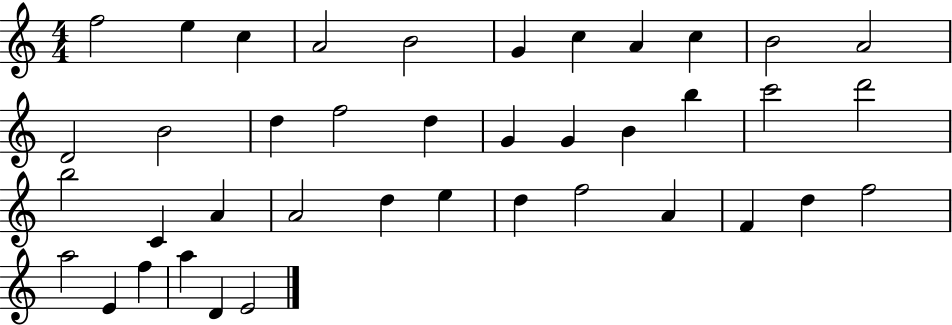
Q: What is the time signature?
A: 4/4